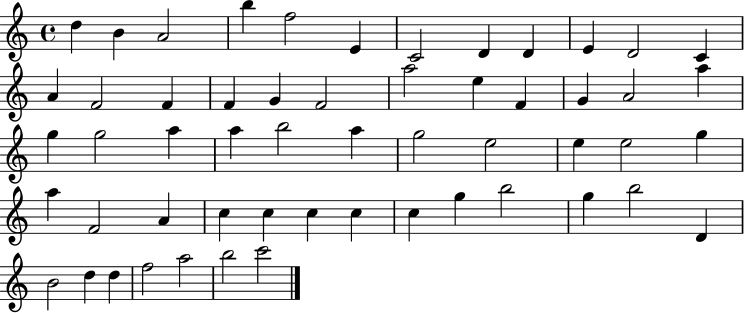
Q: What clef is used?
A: treble